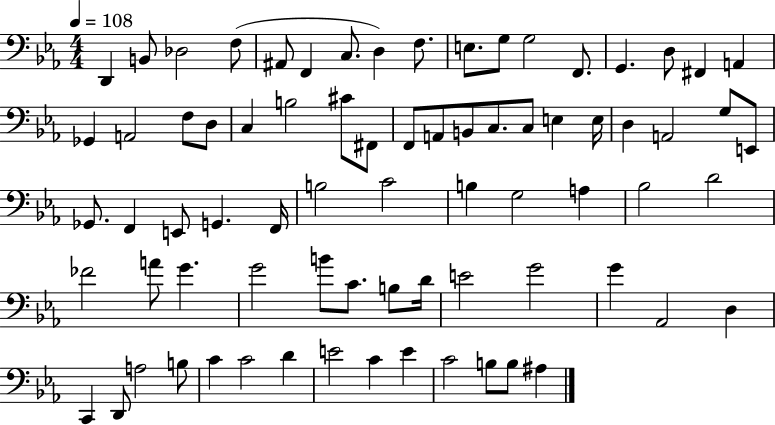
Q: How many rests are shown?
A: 0